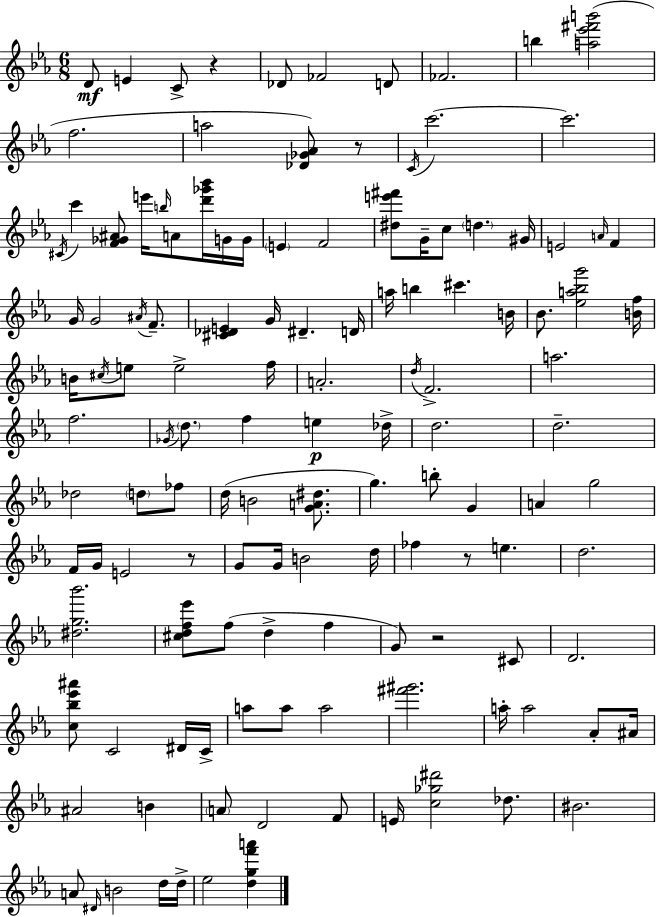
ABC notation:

X:1
T:
M:6/8
L:1/8
K:Eb
!mf!D =E2 !accent!C z2 | _D _F4 =D | _F6 | =b2 ([=ae'^f'=b']4 |
f6 | =a4 [_D_G_A]) z | {/C/2} c'6- | c'6 |
{/^C/2} =c'2 [F_G^A] =e'/2 {=b/2} =A [d'_g'_b']/2 =G/2 =G/2 | =E2 F4 | [^d=e'^f'] !tenuto!G/2 c =d3 ^G/2 | =E4 {=A/2} F2 |
G/2 G4 {/^A/2} !tenuto!F3/2 | [^C_D=E]2 G/2 !tenuto!^D3 =D/2 | =a/2 =b2 ^c'3 =B/2 | B3/2 [e=abg']4 [=Bf]/2 |
=B/2 {/^c/2} =e !accent!=e4 f/2 | .=A6 | {/d/2} !accent!F6 | =a6 |
f6 | {/_G/2} d3/2 f2 !p!=e2 !accent!_d/2 | d6 | !tenuto!d6 |
_d4 =d _f | (d/2 =B4 [G=A^d]3/2 | g3) .=b G2 | =A2 g4 |
F/2 G/2 =E4 z | G G/2 =B4 d/2 | _f2 z =e3 | d6 |
[^dgb']6 | [^cdfe'] (f !accent!d2 f2 | G) z4 ^C | D6 |
[cbe'^a'] C4 ^D/2 !accent!C/2 | =a =a =a4 | [^f'^g']6 | .=a/2 =a4 ._A ^A/2 |
^A4 =B2 | =A D4 F | =E/2 [c_g^d']4 _d3/2 | ^B6 |
=A {^D/2} =B4 =d/2 !accent!=d/2 | e4 [dgf'=a']2 |]